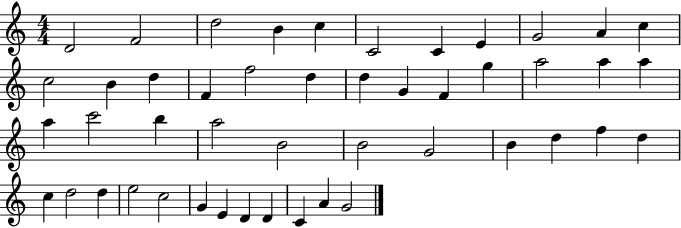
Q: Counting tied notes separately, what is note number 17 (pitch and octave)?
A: D5